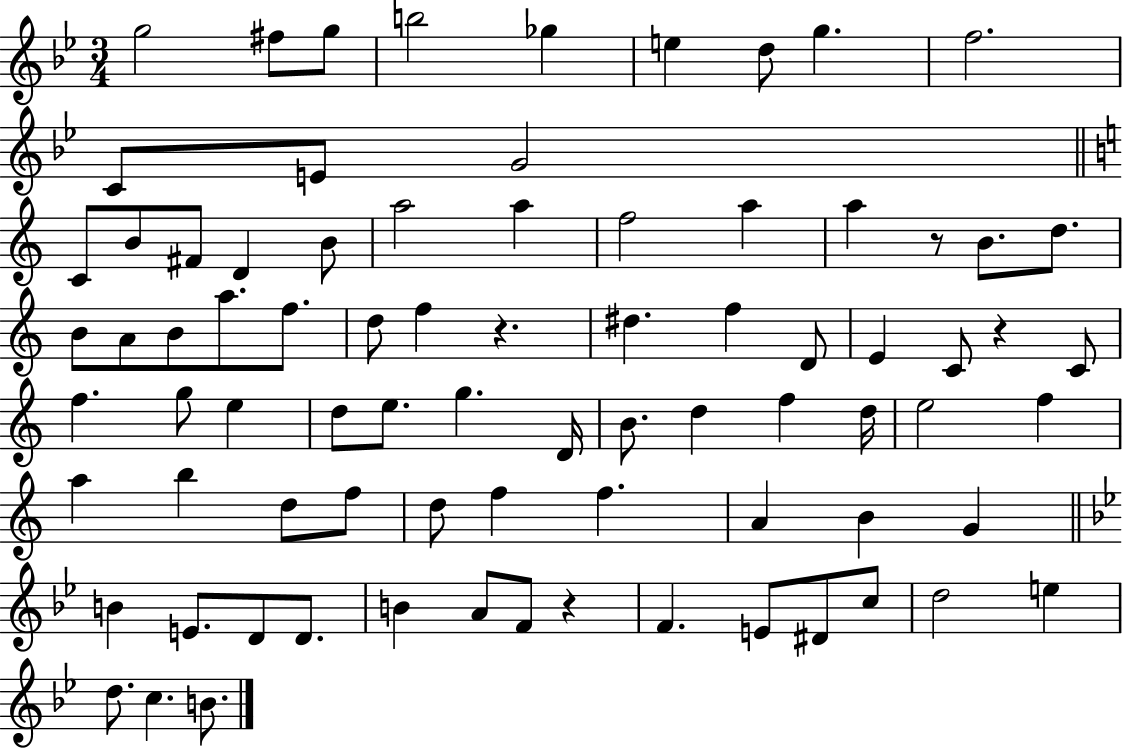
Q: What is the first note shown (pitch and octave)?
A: G5